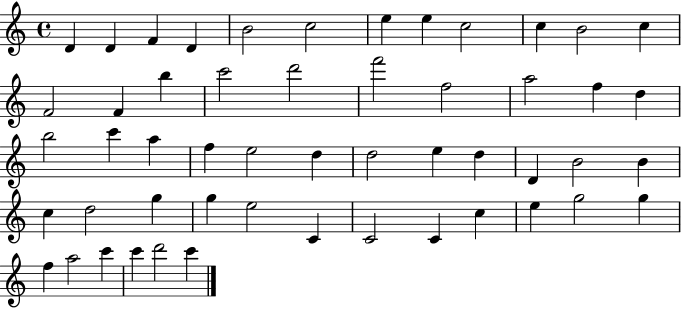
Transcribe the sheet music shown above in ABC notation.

X:1
T:
M:C
L:1/8
K:C
D2 D2 F2 D2 | B4 c4 | e2 e2 c4 | c2 B4 c2 |
F4 F2 b2 | c'4 d'4 | f'4 f4 | a4 f2 d2 |
b4 c'2 a2 | f2 e4 d2 | d4 e2 d2 | D2 B4 B2 |
c2 d4 g2 | g2 e4 C2 | C4 C2 c2 | e2 g4 g2 |
f2 a4 c'2 | c'2 d'4 c'2 |]